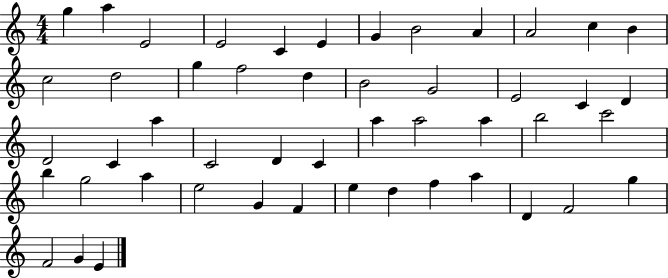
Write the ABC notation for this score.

X:1
T:
M:4/4
L:1/8
K:C
g2 a2 E4 | E4 C2 E2 | G2 B4 A2 | A4 c2 B2 |
c4 d4 | g2 f4 d2 | B4 G4 | E4 C2 D2 |
D4 C2 a2 | C4 D2 C2 | a2 a4 a2 | b4 c'4 |
b2 g4 a2 | e4 G2 F2 | e2 d2 f2 a2 | D2 F4 g2 |
F4 G2 E2 |]